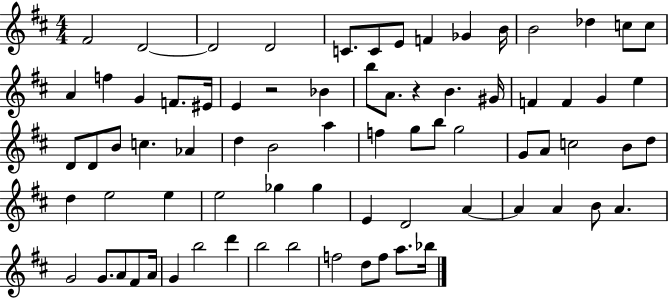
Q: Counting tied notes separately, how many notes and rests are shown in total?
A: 76